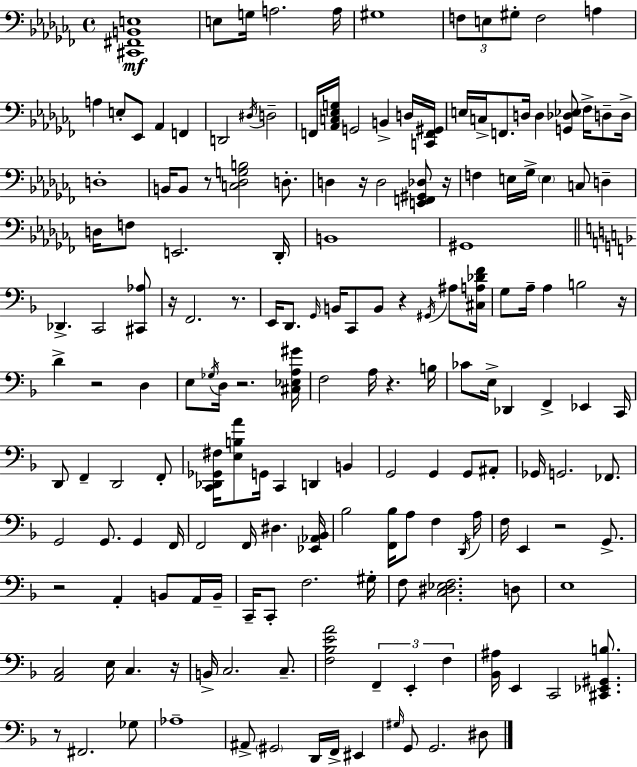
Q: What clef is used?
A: bass